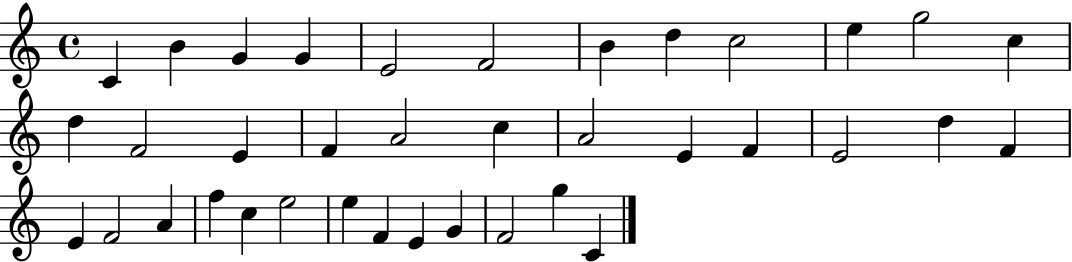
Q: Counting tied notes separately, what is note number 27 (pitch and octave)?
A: A4